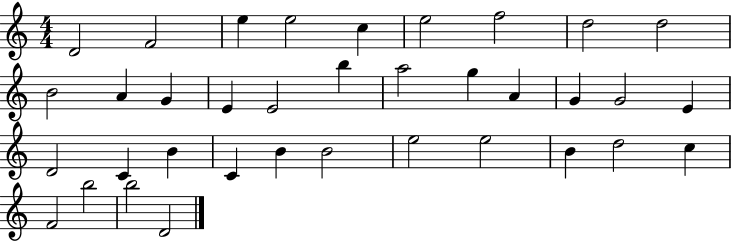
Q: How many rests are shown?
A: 0